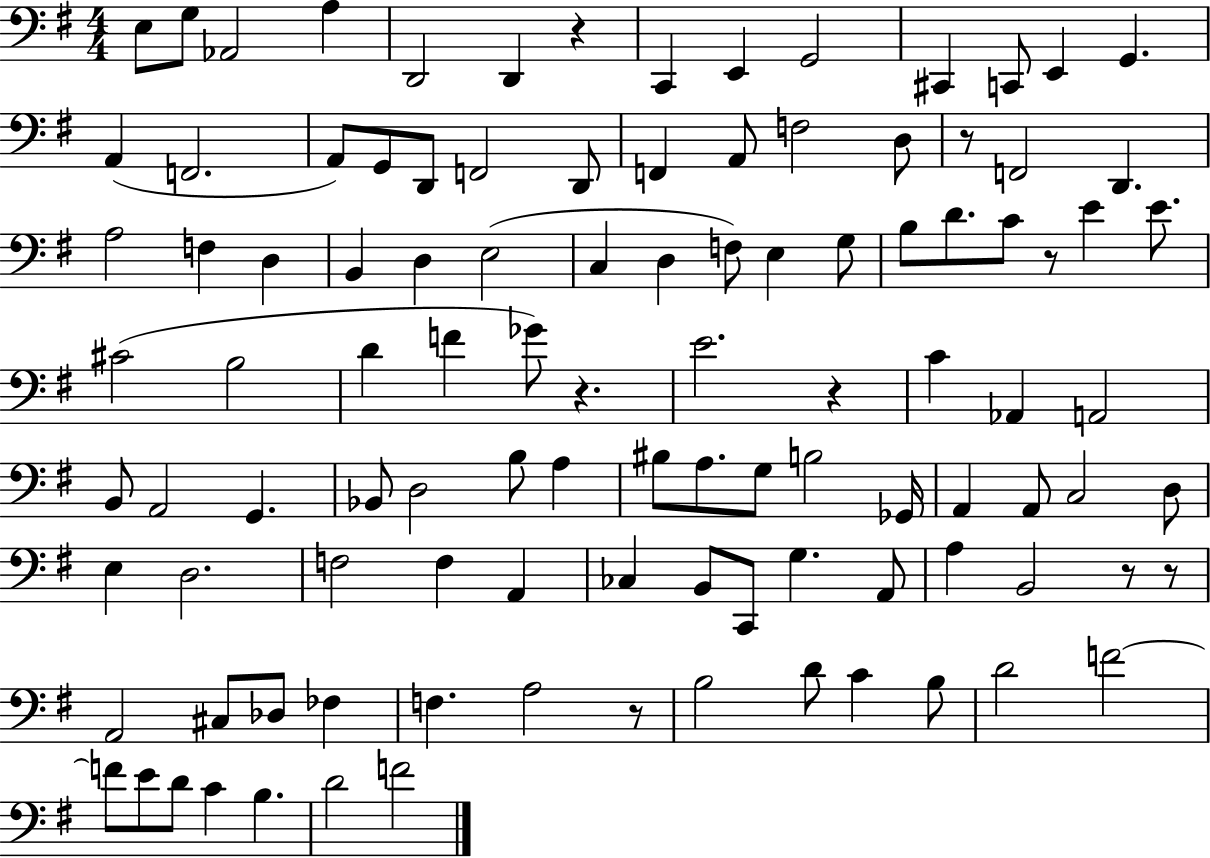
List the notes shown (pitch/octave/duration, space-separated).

E3/e G3/e Ab2/h A3/q D2/h D2/q R/q C2/q E2/q G2/h C#2/q C2/e E2/q G2/q. A2/q F2/h. A2/e G2/e D2/e F2/h D2/e F2/q A2/e F3/h D3/e R/e F2/h D2/q. A3/h F3/q D3/q B2/q D3/q E3/h C3/q D3/q F3/e E3/q G3/e B3/e D4/e. C4/e R/e E4/q E4/e. C#4/h B3/h D4/q F4/q Gb4/e R/q. E4/h. R/q C4/q Ab2/q A2/h B2/e A2/h G2/q. Bb2/e D3/h B3/e A3/q B#3/e A3/e. G3/e B3/h Gb2/s A2/q A2/e C3/h D3/e E3/q D3/h. F3/h F3/q A2/q Cb3/q B2/e C2/e G3/q. A2/e A3/q B2/h R/e R/e A2/h C#3/e Db3/e Fb3/q F3/q. A3/h R/e B3/h D4/e C4/q B3/e D4/h F4/h F4/e E4/e D4/e C4/q B3/q. D4/h F4/h